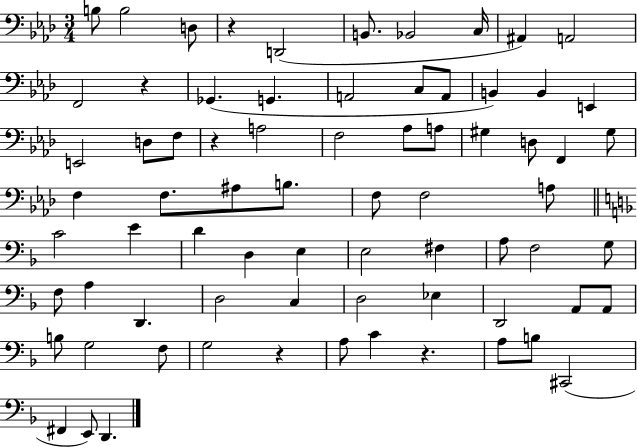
B3/e B3/h D3/e R/q D2/h B2/e. Bb2/h C3/s A#2/q A2/h F2/h R/q Gb2/q. G2/q. A2/h C3/e A2/e B2/q B2/q E2/q E2/h D3/e F3/e R/q A3/h F3/h Ab3/e A3/e G#3/q D3/e F2/q G#3/e F3/q F3/e. A#3/e B3/e. F3/e F3/h A3/e C4/h E4/q D4/q D3/q E3/q E3/h F#3/q A3/e F3/h G3/e F3/e A3/q D2/q. D3/h C3/q D3/h Eb3/q D2/h A2/e A2/e B3/e G3/h F3/e G3/h R/q A3/e C4/q R/q. A3/e B3/e C#2/h F#2/q E2/e D2/q.